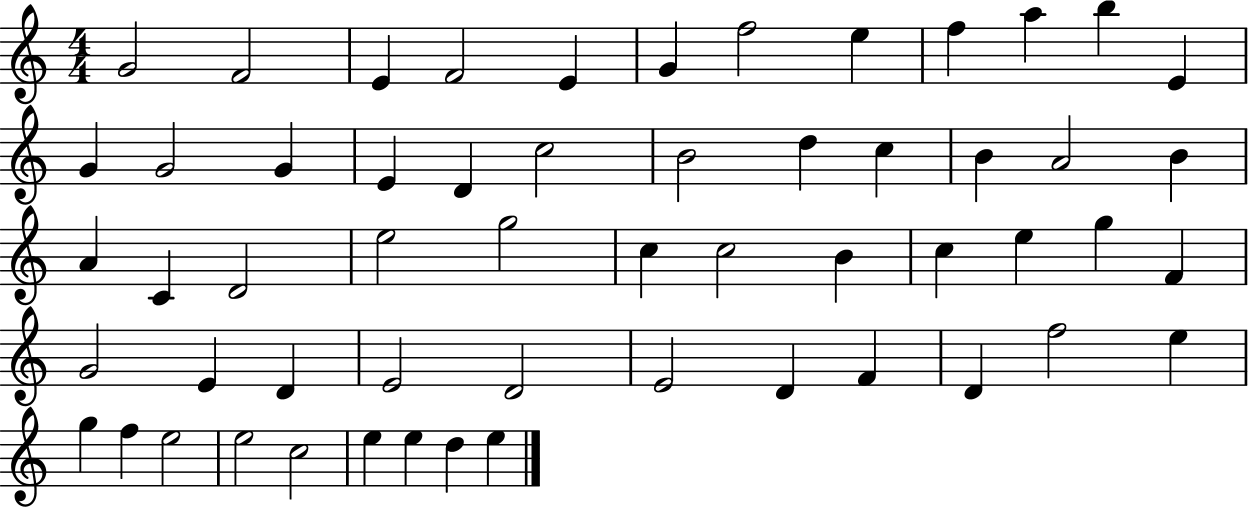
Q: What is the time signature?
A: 4/4